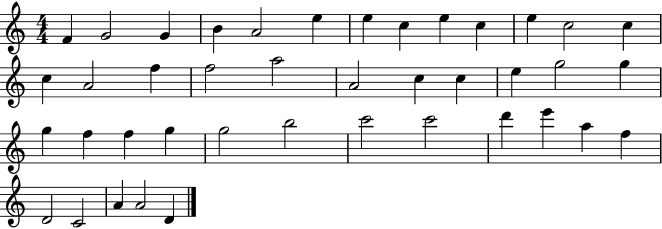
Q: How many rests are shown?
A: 0